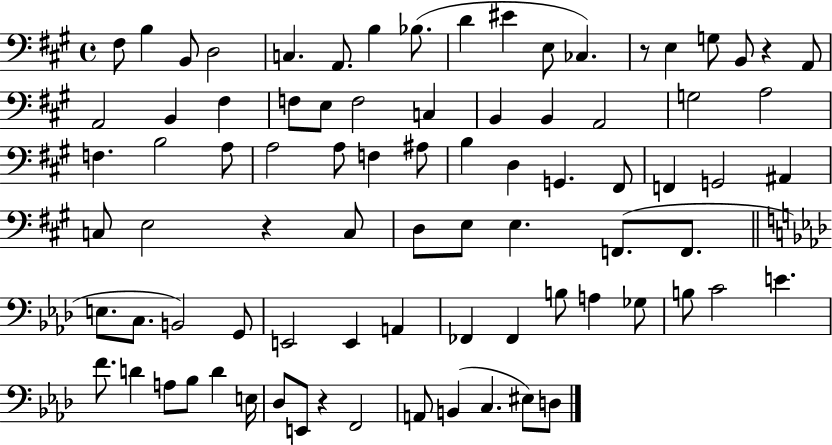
{
  \clef bass
  \time 4/4
  \defaultTimeSignature
  \key a \major
  fis8 b4 b,8 d2 | c4. a,8. b4 bes8.( | d'4 eis'4 e8 ces4.) | r8 e4 g8 b,8 r4 a,8 | \break a,2 b,4 fis4 | f8 e8 f2 c4 | b,4 b,4 a,2 | g2 a2 | \break f4. b2 a8 | a2 a8 f4 ais8 | b4 d4 g,4. fis,8 | f,4 g,2 ais,4 | \break c8 e2 r4 c8 | d8 e8 e4. f,8.( f,8. | \bar "||" \break \key f \minor e8. c8. b,2) g,8 | e,2 e,4 a,4 | fes,4 fes,4 b8 a4 ges8 | b8 c'2 e'4. | \break f'8. d'4 a8 bes8 d'4 e16 | des8 e,8 r4 f,2 | a,8 b,4( c4. eis8) d8 | \bar "|."
}